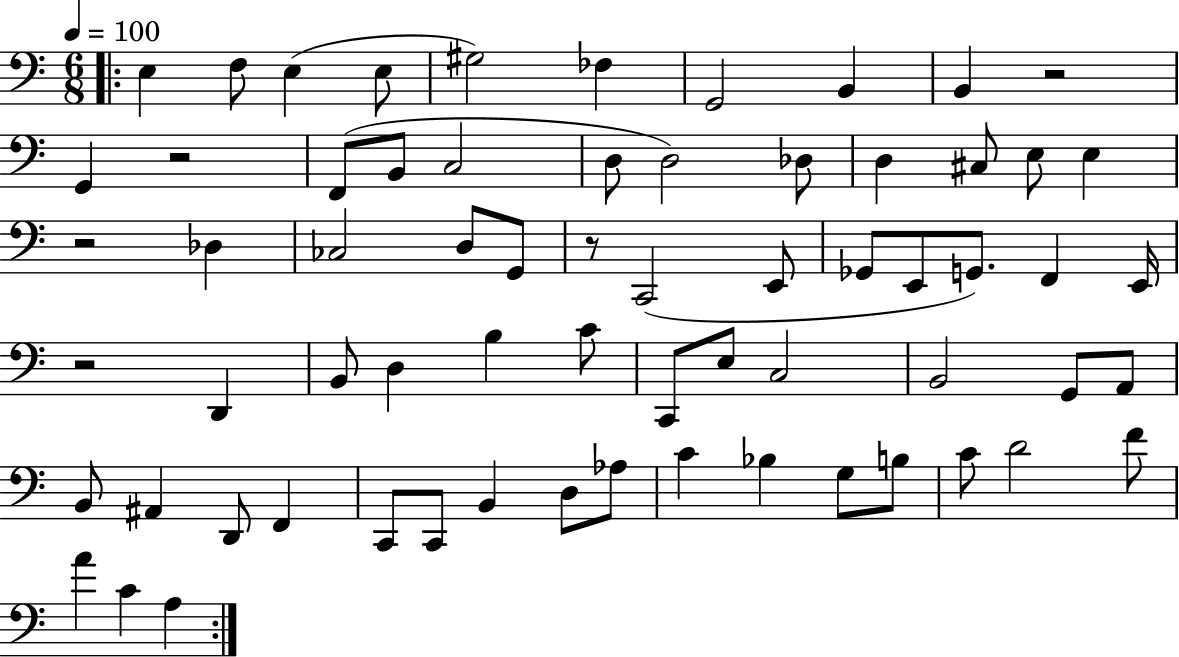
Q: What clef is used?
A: bass